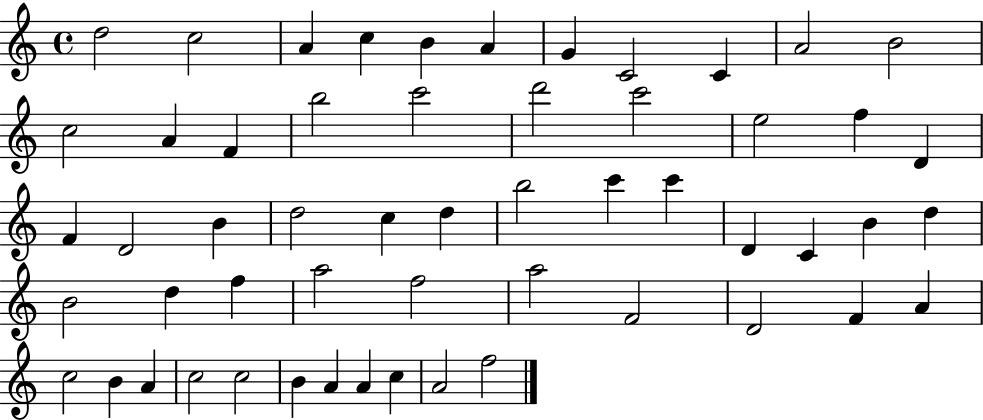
D5/h C5/h A4/q C5/q B4/q A4/q G4/q C4/h C4/q A4/h B4/h C5/h A4/q F4/q B5/h C6/h D6/h C6/h E5/h F5/q D4/q F4/q D4/h B4/q D5/h C5/q D5/q B5/h C6/q C6/q D4/q C4/q B4/q D5/q B4/h D5/q F5/q A5/h F5/h A5/h F4/h D4/h F4/q A4/q C5/h B4/q A4/q C5/h C5/h B4/q A4/q A4/q C5/q A4/h F5/h